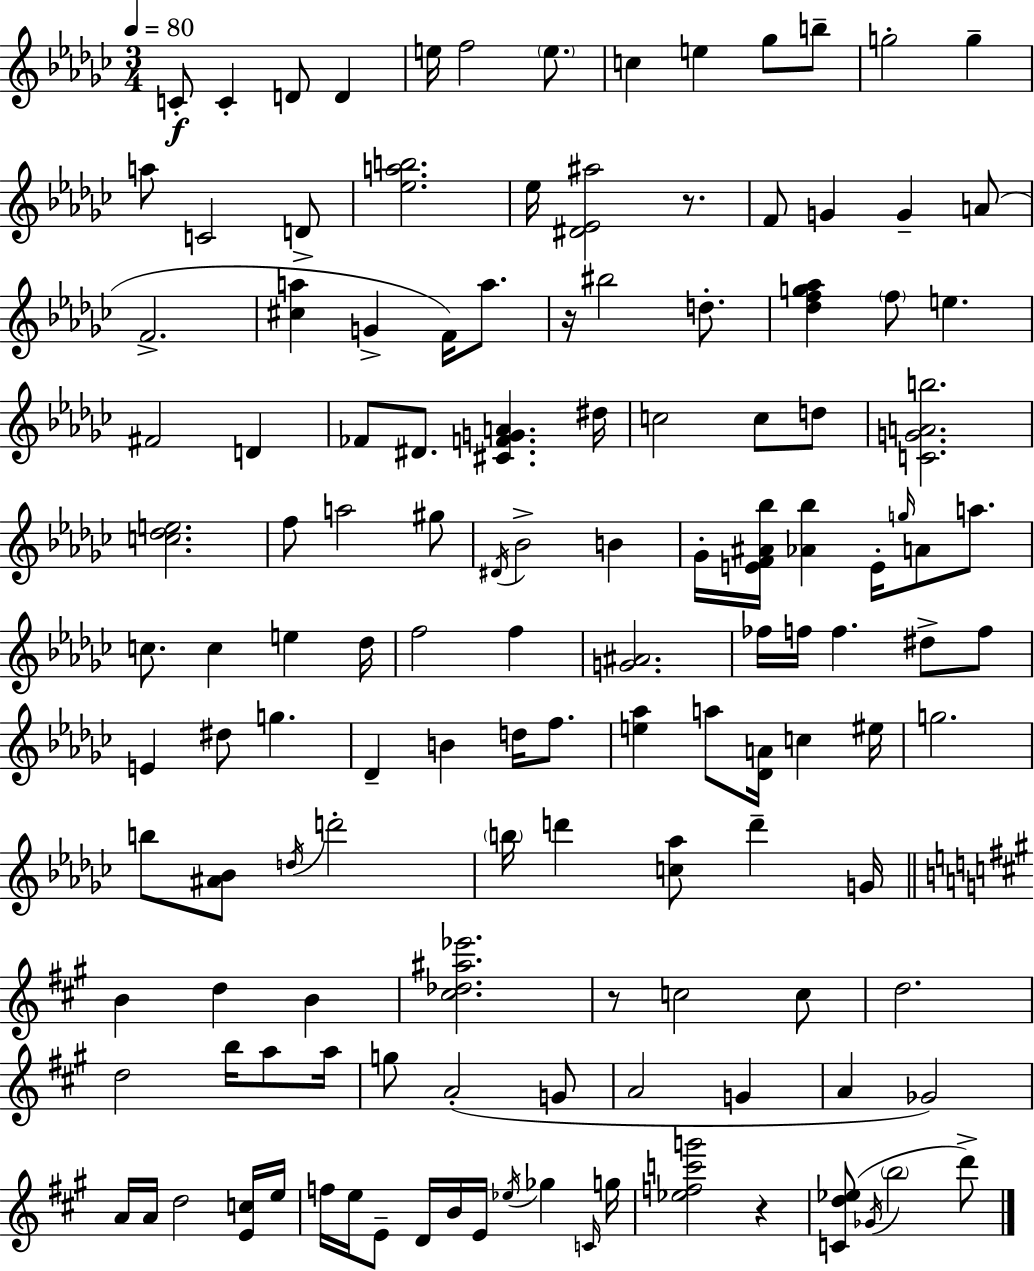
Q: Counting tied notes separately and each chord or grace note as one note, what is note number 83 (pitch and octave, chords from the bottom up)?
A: B5